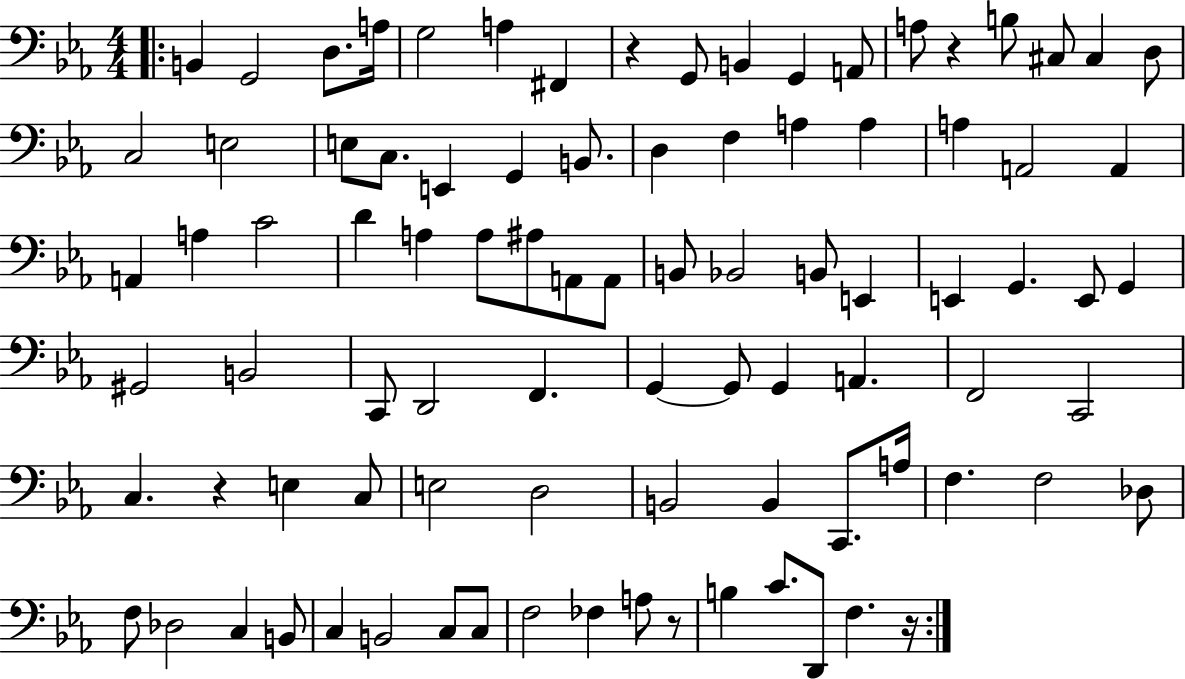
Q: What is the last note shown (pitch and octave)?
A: F3